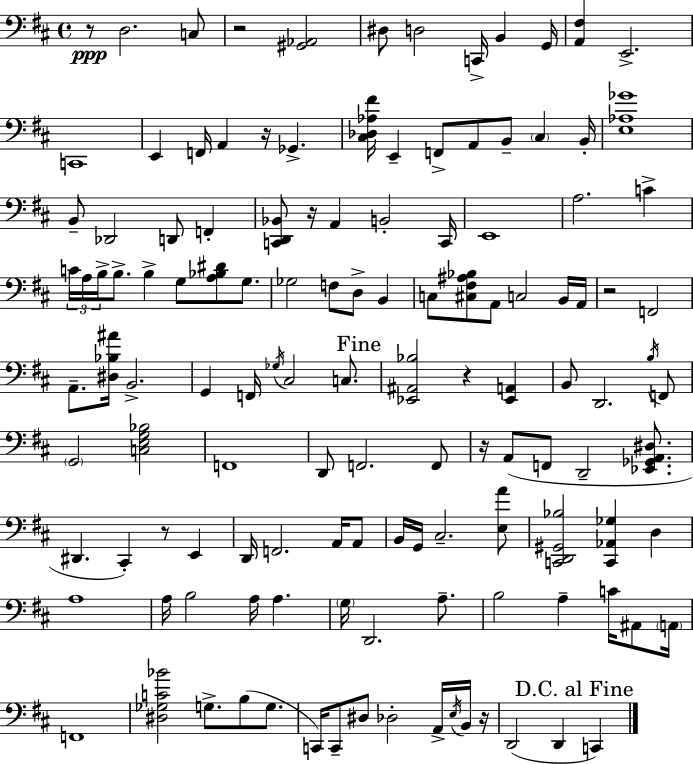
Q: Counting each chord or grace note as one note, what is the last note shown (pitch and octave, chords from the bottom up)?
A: C2